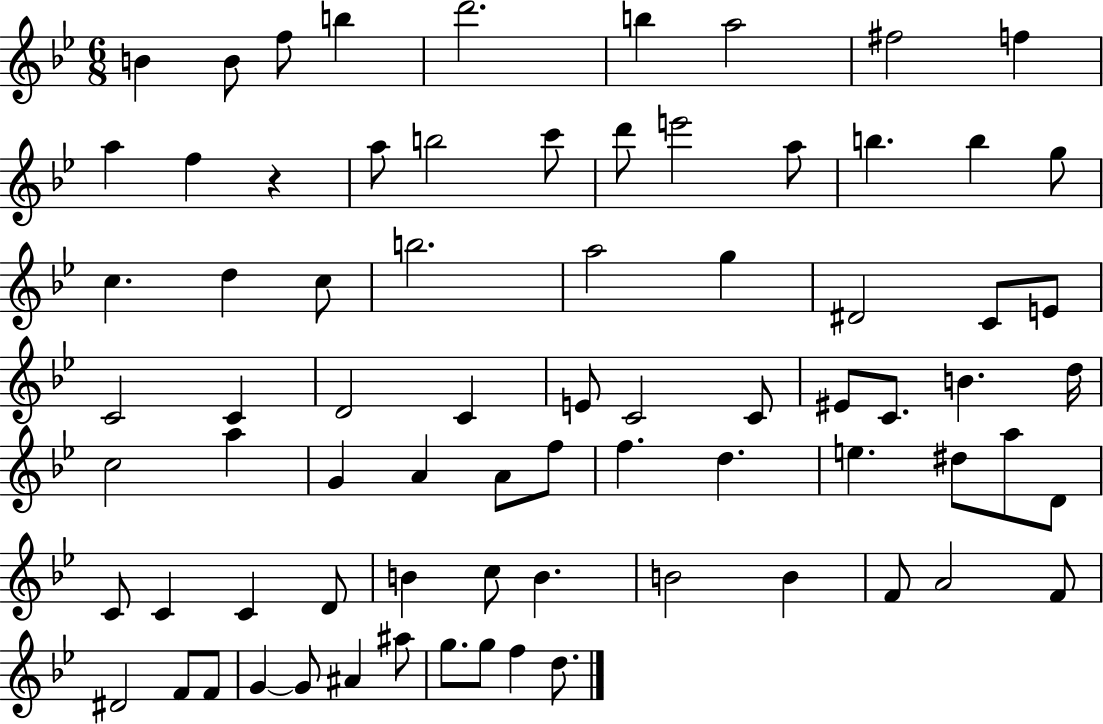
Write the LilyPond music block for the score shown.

{
  \clef treble
  \numericTimeSignature
  \time 6/8
  \key bes \major
  b'4 b'8 f''8 b''4 | d'''2. | b''4 a''2 | fis''2 f''4 | \break a''4 f''4 r4 | a''8 b''2 c'''8 | d'''8 e'''2 a''8 | b''4. b''4 g''8 | \break c''4. d''4 c''8 | b''2. | a''2 g''4 | dis'2 c'8 e'8 | \break c'2 c'4 | d'2 c'4 | e'8 c'2 c'8 | eis'8 c'8. b'4. d''16 | \break c''2 a''4 | g'4 a'4 a'8 f''8 | f''4. d''4. | e''4. dis''8 a''8 d'8 | \break c'8 c'4 c'4 d'8 | b'4 c''8 b'4. | b'2 b'4 | f'8 a'2 f'8 | \break dis'2 f'8 f'8 | g'4~ g'8 ais'4 ais''8 | g''8. g''8 f''4 d''8. | \bar "|."
}